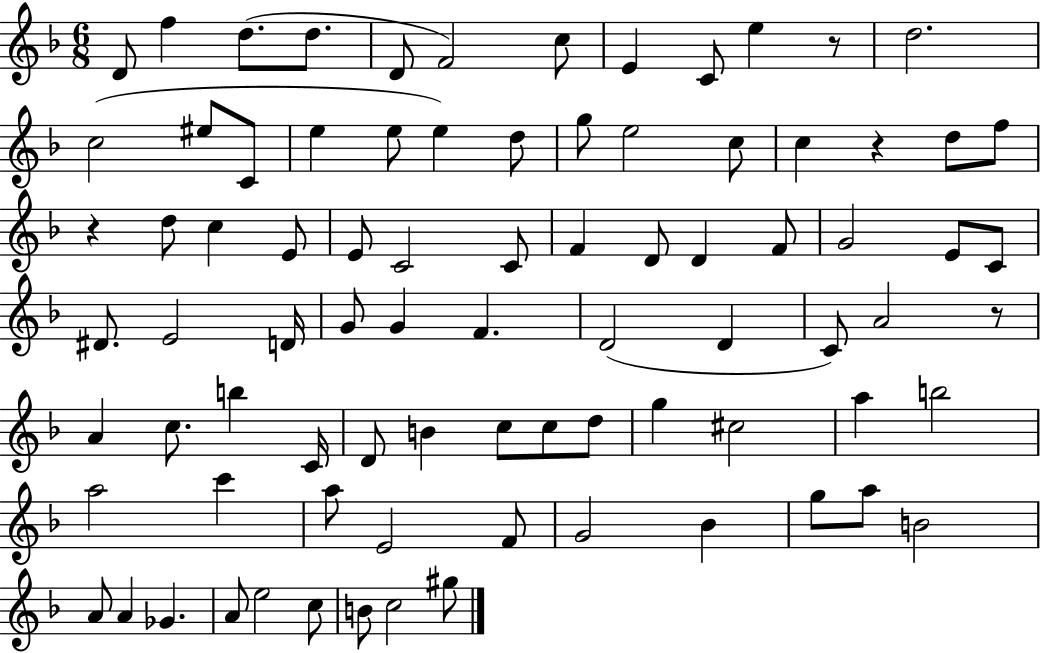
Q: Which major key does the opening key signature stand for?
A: F major